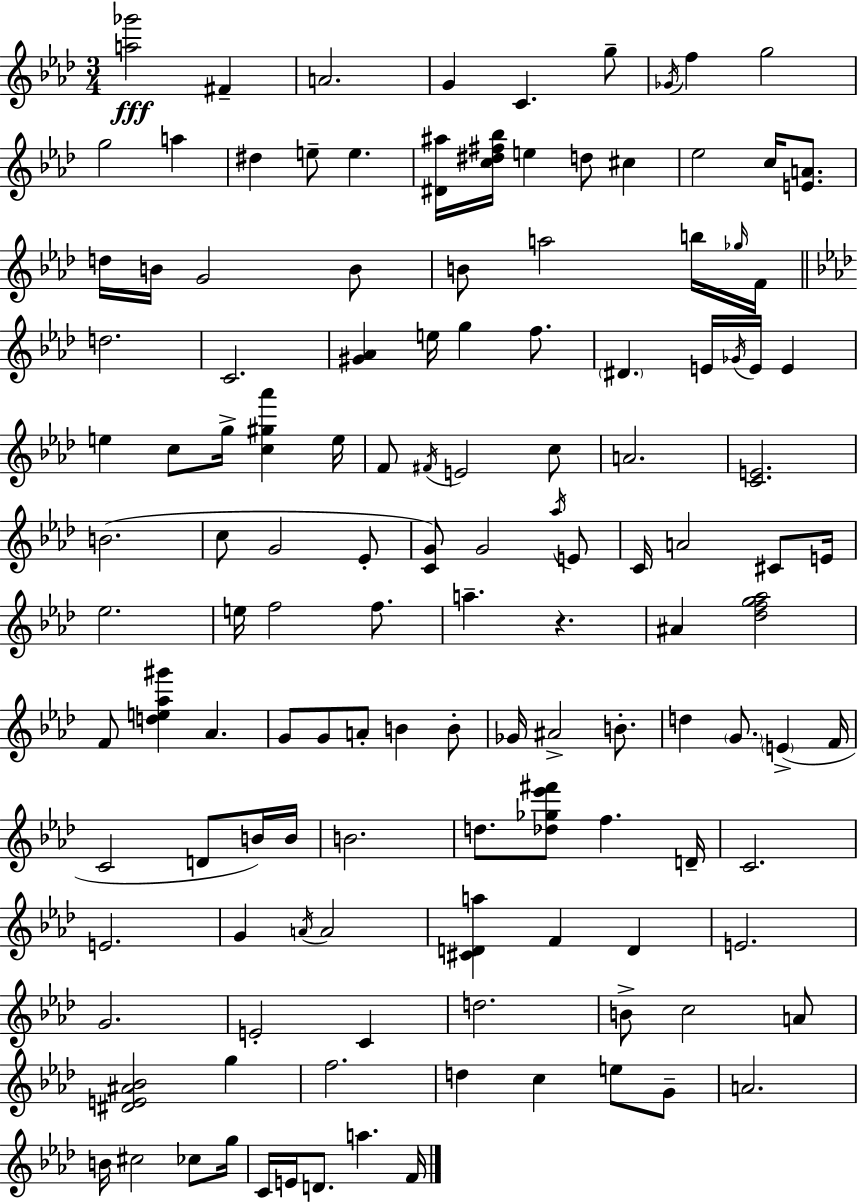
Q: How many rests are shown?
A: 1